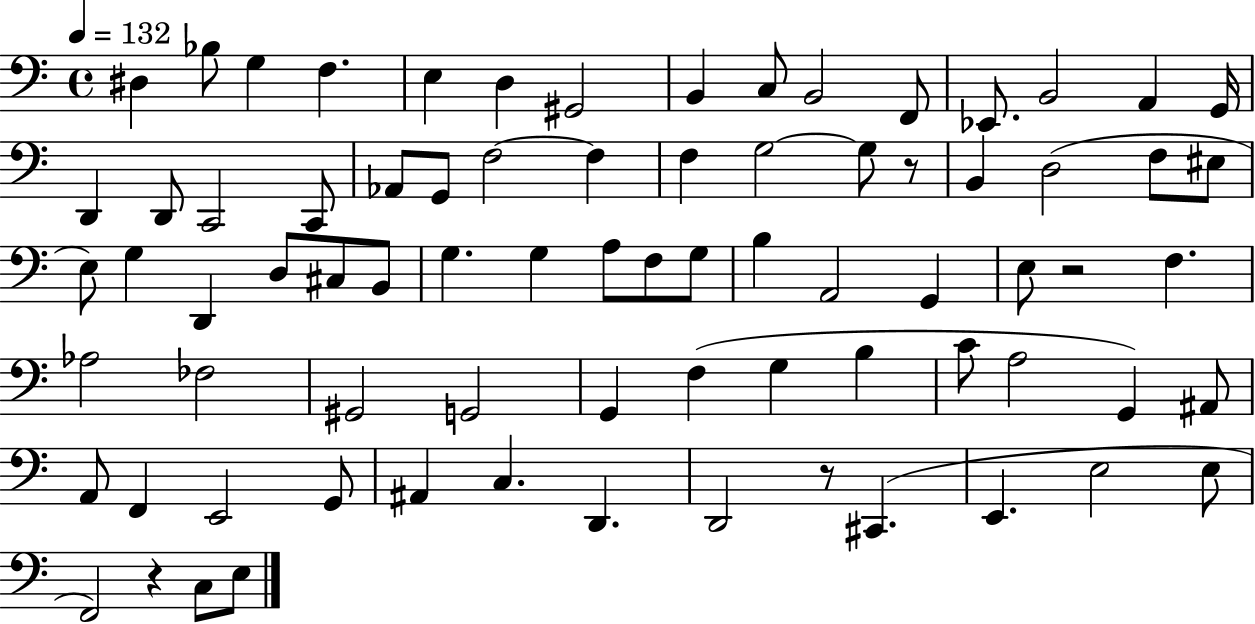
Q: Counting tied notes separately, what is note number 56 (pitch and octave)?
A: A3